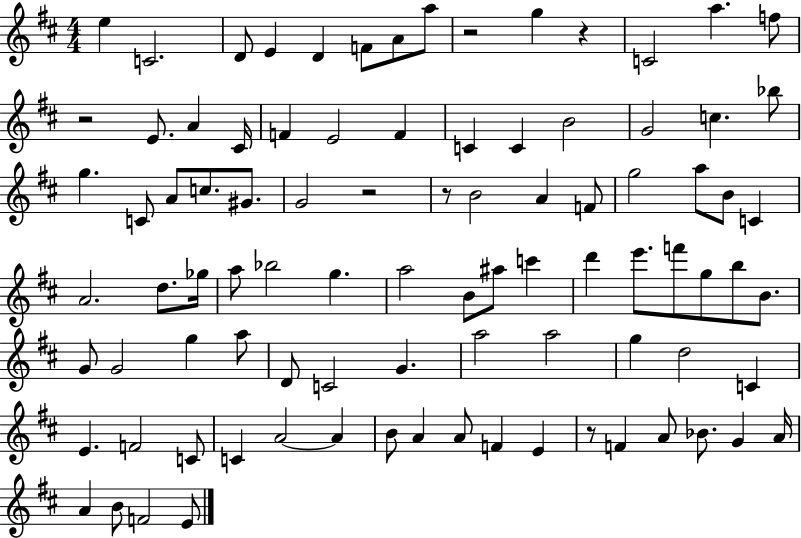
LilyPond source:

{
  \clef treble
  \numericTimeSignature
  \time 4/4
  \key d \major
  e''4 c'2. | d'8 e'4 d'4 f'8 a'8 a''8 | r2 g''4 r4 | c'2 a''4. f''8 | \break r2 e'8. a'4 cis'16 | f'4 e'2 f'4 | c'4 c'4 b'2 | g'2 c''4. bes''8 | \break g''4. c'8 a'8 c''8. gis'8. | g'2 r2 | r8 b'2 a'4 f'8 | g''2 a''8 b'8 c'4 | \break a'2. d''8. ges''16 | a''8 bes''2 g''4. | a''2 b'8 ais''8 c'''4 | d'''4 e'''8. f'''8 g''8 b''8 b'8. | \break g'8 g'2 g''4 a''8 | d'8 c'2 g'4. | a''2 a''2 | g''4 d''2 c'4 | \break e'4. f'2 c'8 | c'4 a'2~ a'4 | b'8 a'4 a'8 f'4 e'4 | r8 f'4 a'8 bes'8. g'4 a'16 | \break a'4 b'8 f'2 e'8 | \bar "|."
}